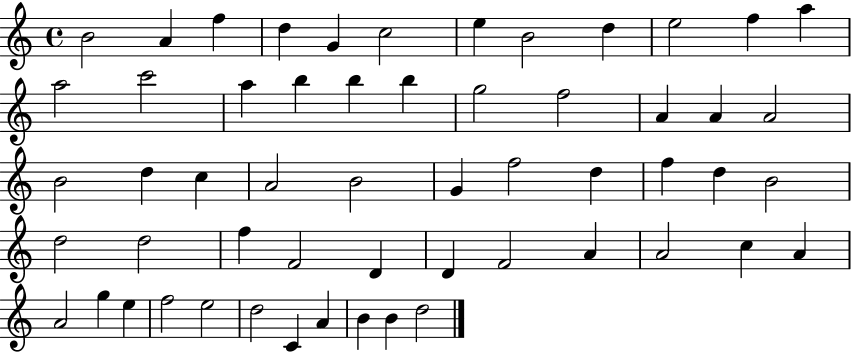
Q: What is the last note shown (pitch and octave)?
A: D5